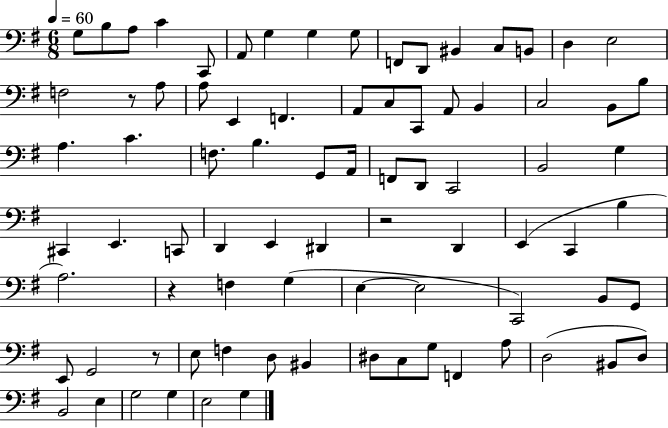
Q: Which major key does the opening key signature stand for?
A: G major